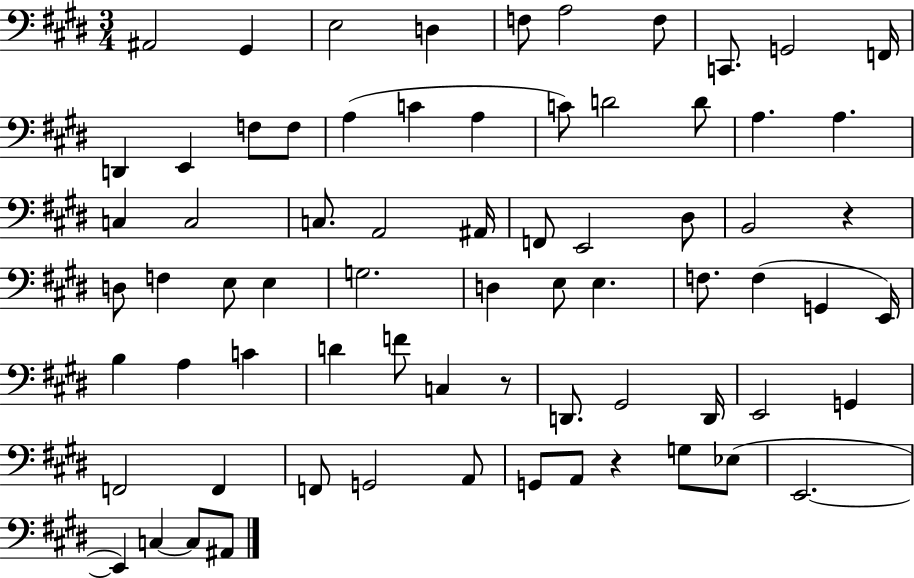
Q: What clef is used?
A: bass